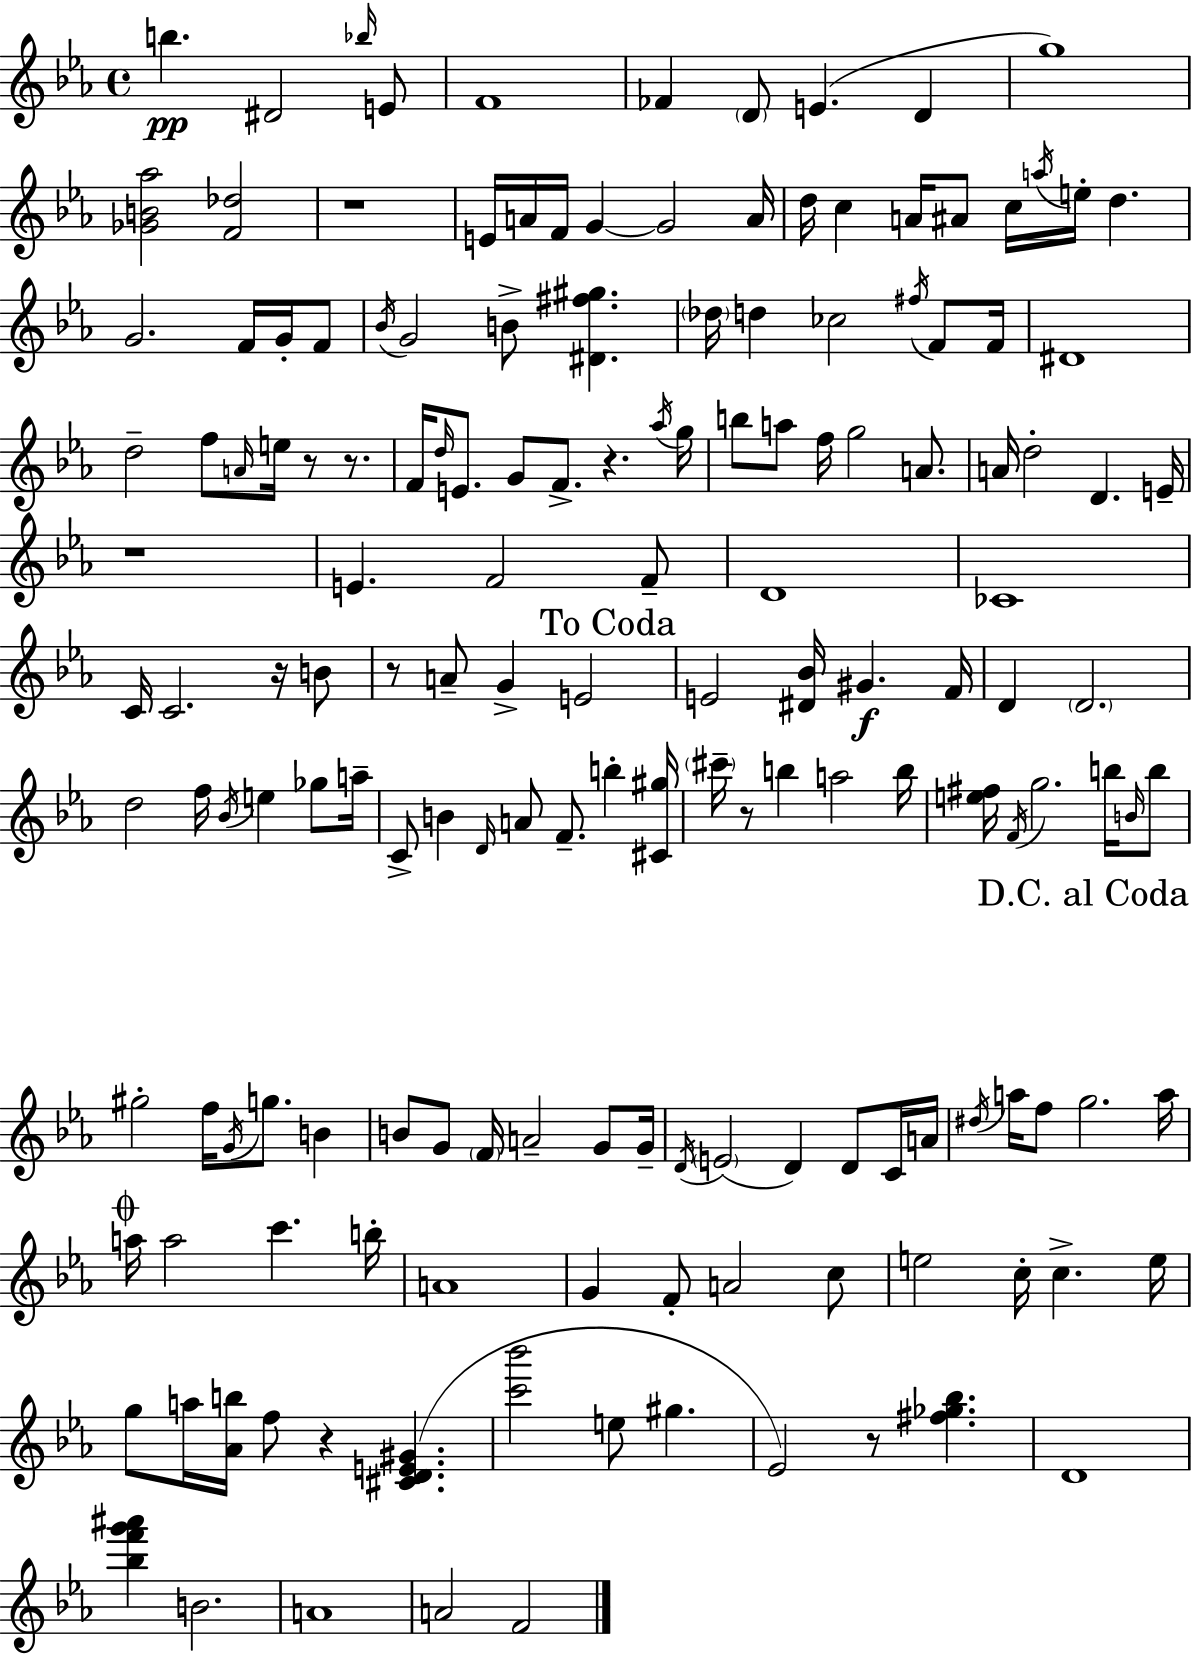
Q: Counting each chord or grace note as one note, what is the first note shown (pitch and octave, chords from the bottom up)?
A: B5